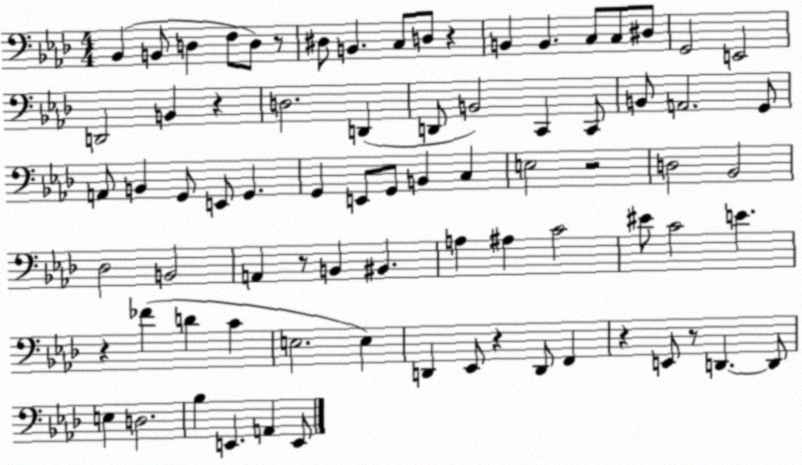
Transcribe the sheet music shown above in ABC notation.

X:1
T:
M:4/4
L:1/8
K:Ab clef=bass
(B,,2 =B,, =D,2 F, =D,) z | ^D, =B,,3 C, =D, z2 | =B,,2 =B,,3 C, C, ^D, | G,,4 =E,,4 |
=D,,4 =B,,2 z2 | =D,6 (=D,,2 | =D,, =B,,4) C,,2 C,, | =B,, =A,,6 G,, |
=A,, =B,,2 G,, =E,, G,,3 | G,,2 =E,, G,, =B,,2 C,2 | =E,4 z4 | =D,4 B,,4 |
D,4 =B,,4 | =A,,2 z =B,,2 ^B,,3 | =A,2 ^A,2 C4 | ^E C4 =E3 |
z2 (_F2 =D2 C2 | =E,6 =E,2) | =D,,2 E,, z2 =D,, F,,2 | z2 =E,, z =D,,3- =D,, |
=E,2 =D,6 | B,2 =E,,3 =A,,2 =E,, |]